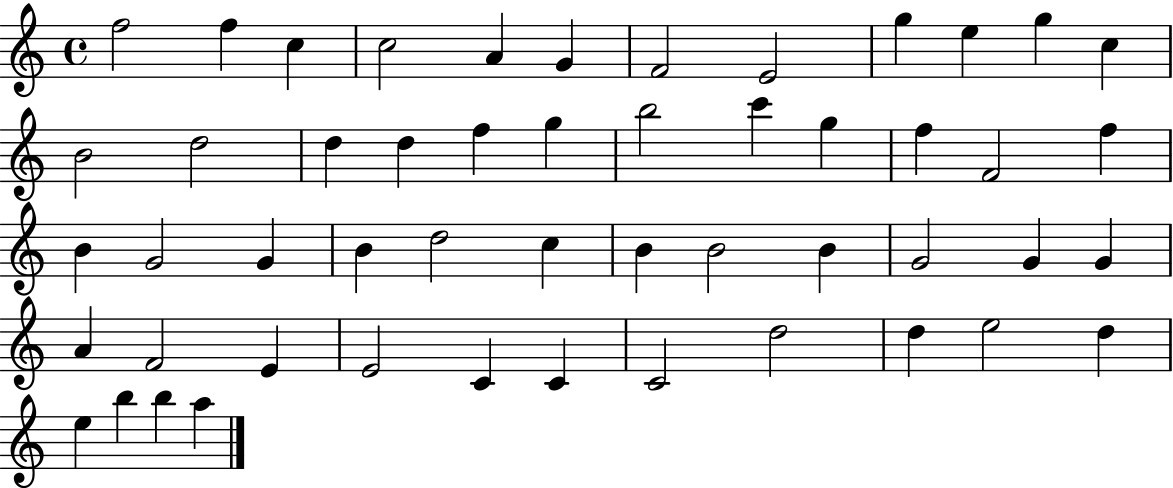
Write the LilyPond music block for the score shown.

{
  \clef treble
  \time 4/4
  \defaultTimeSignature
  \key c \major
  f''2 f''4 c''4 | c''2 a'4 g'4 | f'2 e'2 | g''4 e''4 g''4 c''4 | \break b'2 d''2 | d''4 d''4 f''4 g''4 | b''2 c'''4 g''4 | f''4 f'2 f''4 | \break b'4 g'2 g'4 | b'4 d''2 c''4 | b'4 b'2 b'4 | g'2 g'4 g'4 | \break a'4 f'2 e'4 | e'2 c'4 c'4 | c'2 d''2 | d''4 e''2 d''4 | \break e''4 b''4 b''4 a''4 | \bar "|."
}